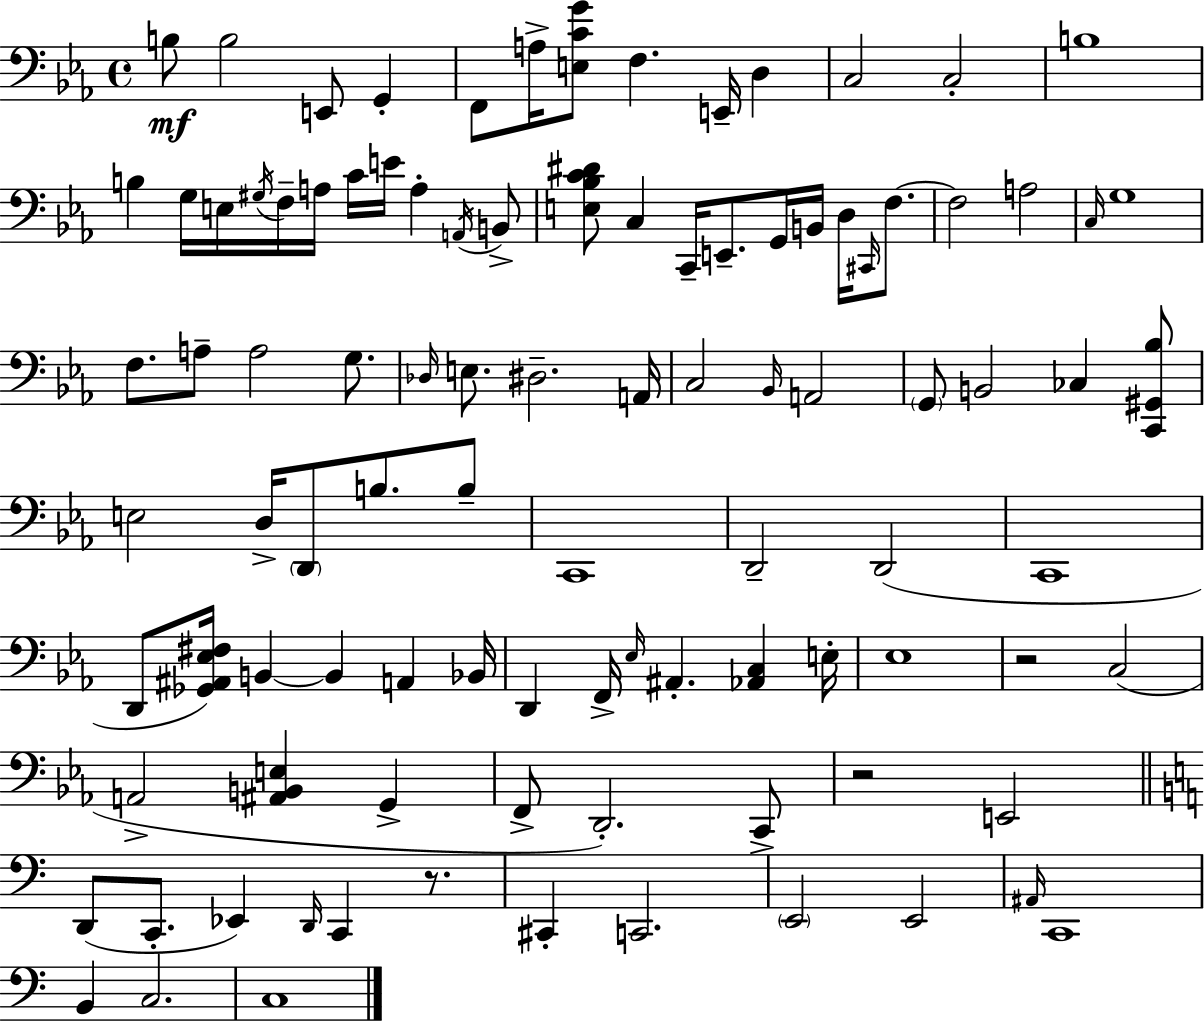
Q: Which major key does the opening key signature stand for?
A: Eb major